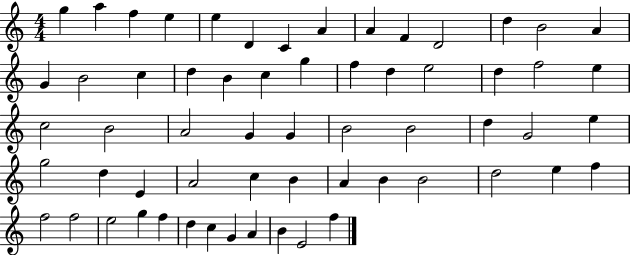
{
  \clef treble
  \numericTimeSignature
  \time 4/4
  \key c \major
  g''4 a''4 f''4 e''4 | e''4 d'4 c'4 a'4 | a'4 f'4 d'2 | d''4 b'2 a'4 | \break g'4 b'2 c''4 | d''4 b'4 c''4 g''4 | f''4 d''4 e''2 | d''4 f''2 e''4 | \break c''2 b'2 | a'2 g'4 g'4 | b'2 b'2 | d''4 g'2 e''4 | \break g''2 d''4 e'4 | a'2 c''4 b'4 | a'4 b'4 b'2 | d''2 e''4 f''4 | \break f''2 f''2 | e''2 g''4 f''4 | d''4 c''4 g'4 a'4 | b'4 e'2 f''4 | \break \bar "|."
}